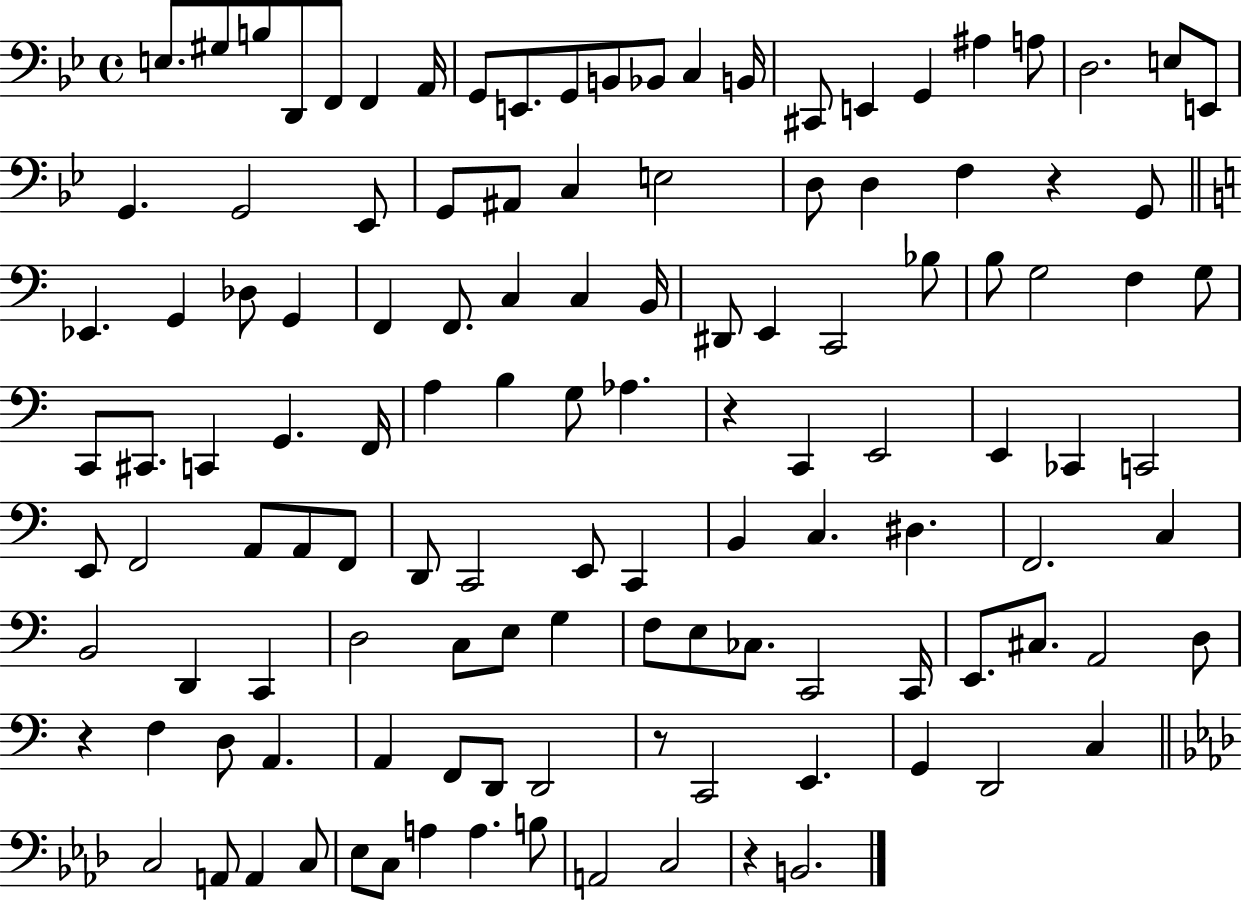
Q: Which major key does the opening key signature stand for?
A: Bb major